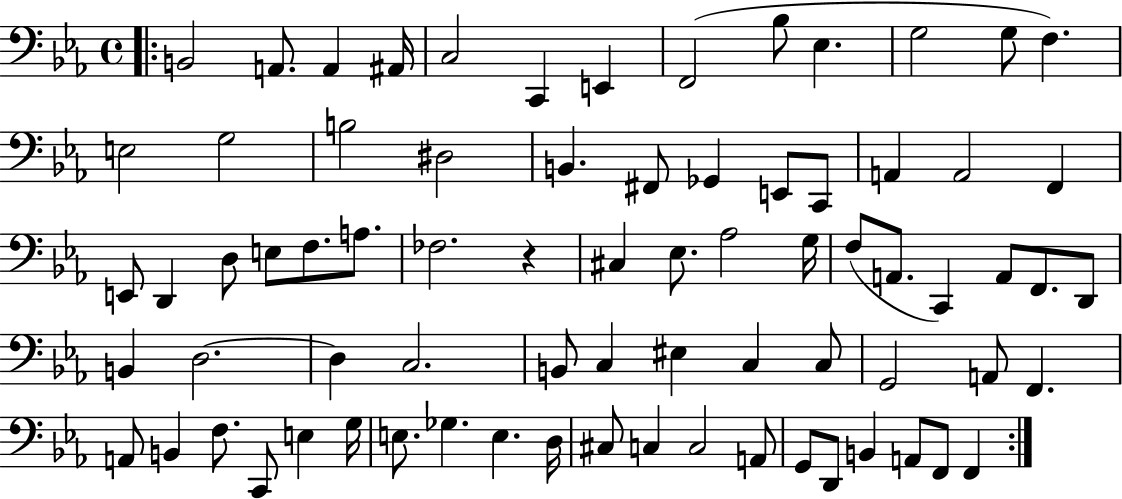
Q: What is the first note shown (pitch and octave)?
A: B2